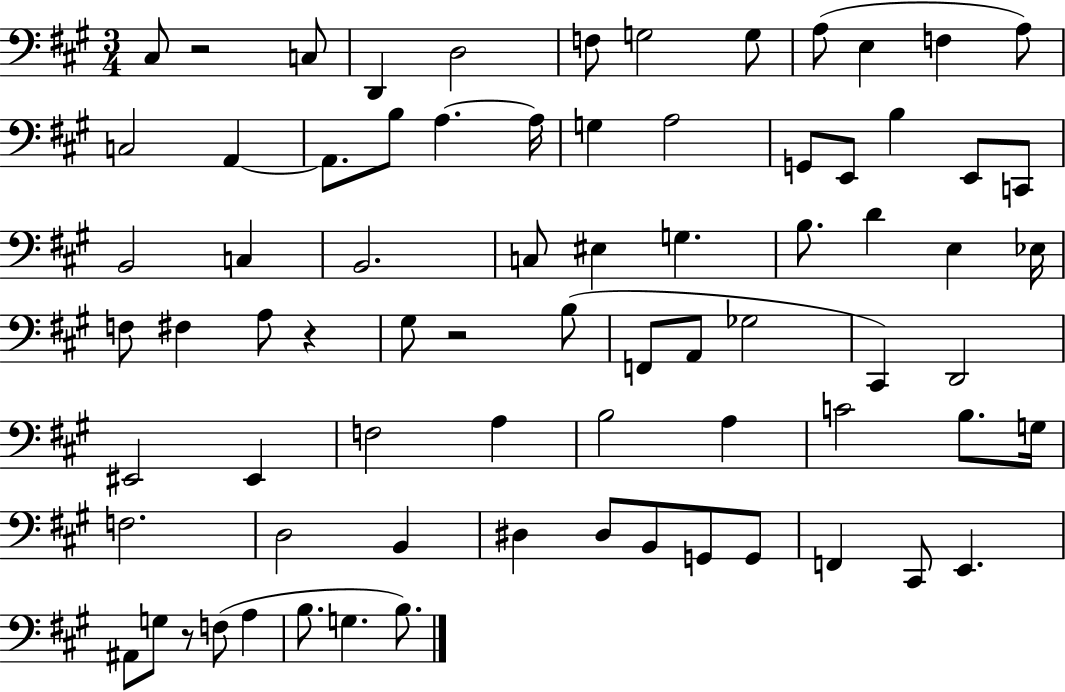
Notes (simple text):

C#3/e R/h C3/e D2/q D3/h F3/e G3/h G3/e A3/e E3/q F3/q A3/e C3/h A2/q A2/e. B3/e A3/q. A3/s G3/q A3/h G2/e E2/e B3/q E2/e C2/e B2/h C3/q B2/h. C3/e E#3/q G3/q. B3/e. D4/q E3/q Eb3/s F3/e F#3/q A3/e R/q G#3/e R/h B3/e F2/e A2/e Gb3/h C#2/q D2/h E#2/h E#2/q F3/h A3/q B3/h A3/q C4/h B3/e. G3/s F3/h. D3/h B2/q D#3/q D#3/e B2/e G2/e G2/e F2/q C#2/e E2/q. A#2/e G3/e R/e F3/e A3/q B3/e. G3/q. B3/e.